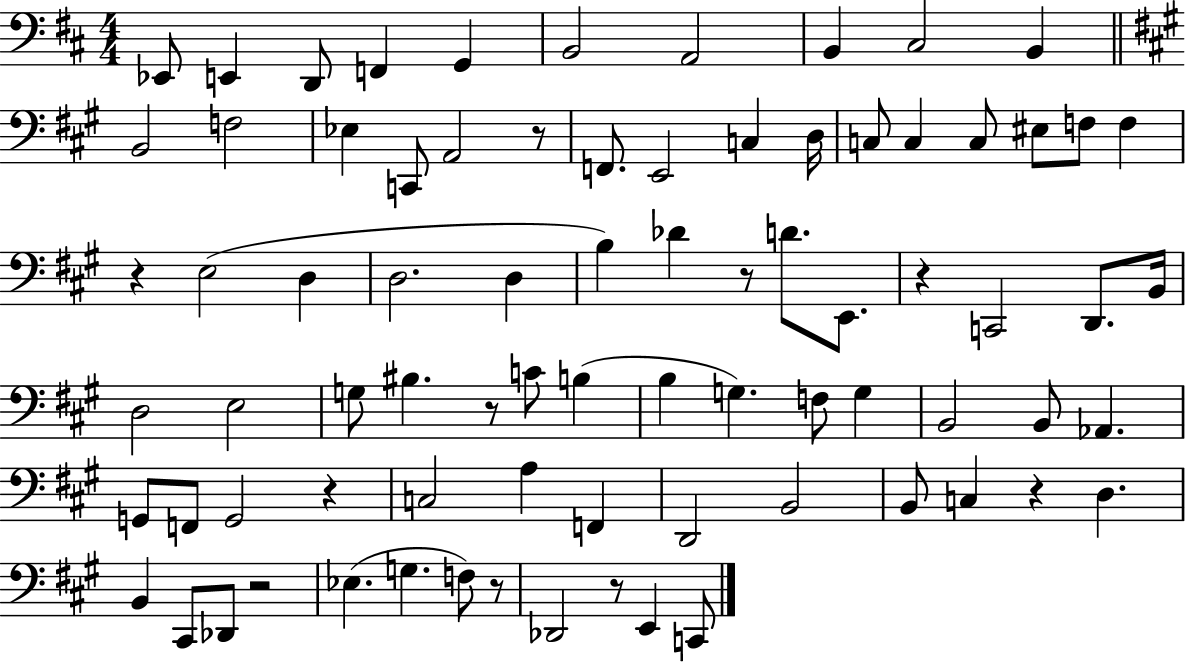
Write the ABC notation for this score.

X:1
T:
M:4/4
L:1/8
K:D clef=bass
_E,, =E,,2 D,, =F,,2 G,,2 | B,,4 A,,4 | B,,2 C,4 B,,2 ||
K:A clef=bass
B,,4 =F,4 | _E,2 =C,, A,,4 z | =F,,3/2 E,,4 =C,2 D,/2 | =C, =C,2 =C, ^E, =F, =F,2 |
z2 (E,4 D,2 | D,6 D,2 | B,2) _D2 z =D3/2 E,,3/2 | z2 =C,,4 D,,3/2 B,,/2 |
D,4 E,4 | =G, ^B,3 z =C (=B,2 | B,2 =G,3) =F, =G,2 | B,,4 B,, _A,,3 |
=G,, =F,, =G,,4 z2 | =C,4 A,2 =F,,2 | D,,4 B,,4 | B,, =C,2 z2 D,3 |
B,,2 C,, _D,, z4 | (_E,3 =G,3 =F,) z | _D,,4 z E,,2 =C,, |]